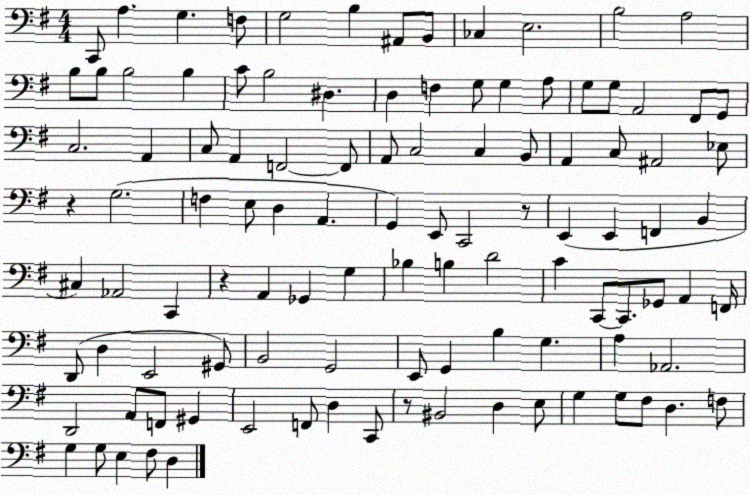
X:1
T:
M:4/4
L:1/8
K:G clef=bass
C,, A,3 G,3 =F, | G,4 B,2 ^A,, B,, | _C,2 E,6 | B,4 A,4 |
B, B, B,4 B,2 | C B,4 ^D,3 | D,2 =F,2 G, G,2 A, | G, G, A,,4 F,, G,, |
C,6 A,,2 | C, A,,2 =F,,4- =F,, | A,, C,4 C,2 B,, | A,,2 C, ^A,,4 _E, |
z2 (G,6 | =F,2 E, D,2 A,,3 | G,,2) E,, C,,4 z | (E,,2 E,,2 =F,,2 B,,2 |
^C,2) _A,,4 =C,,2 | z2 A,,2 _G,,2 =G,2 | _B,2 =B,2 D4 | C2 C,,- C,,3/2 _G,, A,,2 =F,,/2 |
(D,, D,2 E,,4 ^G,,) | B,,4 G,,4 | E,, G,,2 B,2 G,3 | A,2 _A,,6 |
D,,4 A,, =F,, ^G,,2 | E,,4 =F,, D,2 C,, | z ^B,,4 D,2 E, | G,2 G, F, D,3 =F, |
G,2 G, E,2 F, D,2 |]